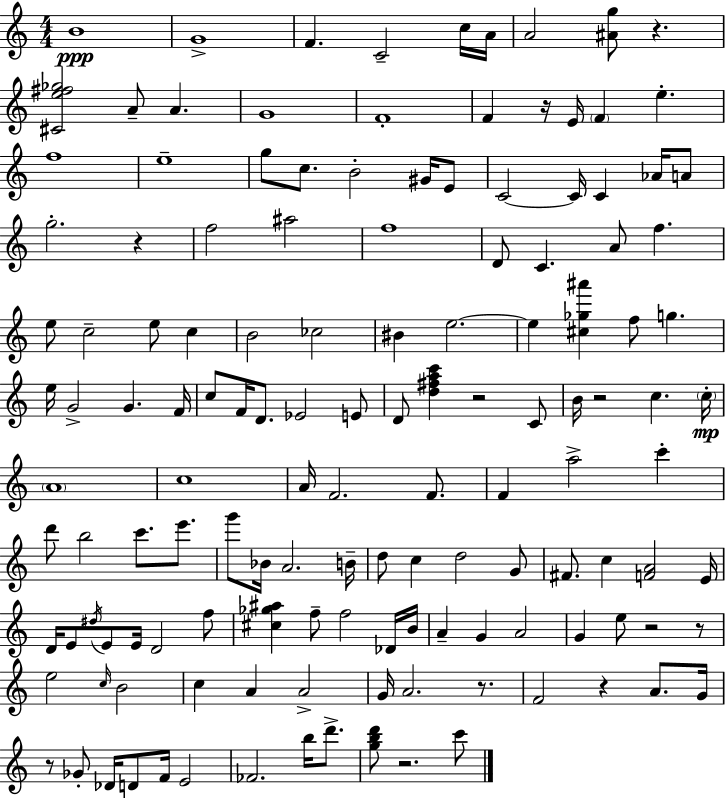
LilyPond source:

{
  \clef treble
  \numericTimeSignature
  \time 4/4
  \key c \major
  b'1\ppp | g'1-> | f'4. c'2-- c''16 a'16 | a'2 <ais' g''>8 r4. | \break <cis' e'' fis'' ges''>2 a'8-- a'4. | g'1 | f'1-. | f'4 r16 e'16 \parenthesize f'4 e''4.-. | \break f''1 | e''1-- | g''8 c''8. b'2-. gis'16 e'8 | c'2~ c'16 c'4 aes'16 a'8 | \break g''2.-. r4 | f''2 ais''2 | f''1 | d'8 c'4. a'8 f''4. | \break e''8 c''2-- e''8 c''4 | b'2 ces''2 | bis'4 e''2.~ | e''4 <cis'' ges'' ais'''>4 f''8 g''4. | \break e''16 g'2-> g'4. f'16 | c''8 f'16 d'8. ees'2 e'8 | d'8 <d'' fis'' a'' c'''>4 r2 c'8 | b'16 r2 c''4. \parenthesize c''16-.\mp | \break \parenthesize a'1 | c''1 | a'16 f'2. f'8. | f'4 a''2-> c'''4-. | \break d'''8 b''2 c'''8. e'''8. | g'''8 bes'16 a'2. b'16-- | d''8 c''4 d''2 g'8 | fis'8. c''4 <f' a'>2 e'16 | \break d'16 e'8 \acciaccatura { dis''16 } e'8 e'16 d'2 f''8 | <cis'' ges'' ais''>4 f''8-- f''2 des'16 b'16 | a'4-- g'4 a'2 | g'4 e''8 r2 r8 | \break e''2 \grace { c''16 } b'2 | c''4 a'4 a'2-> | g'16 a'2. r8. | f'2 r4 a'8. g'16 | \break r8 ges'8-. des'16 d'8 f'16 e'2 | fes'2. b''16 d'''8.-> | <g'' b'' d'''>8 r2. c'''8 | \bar "|."
}